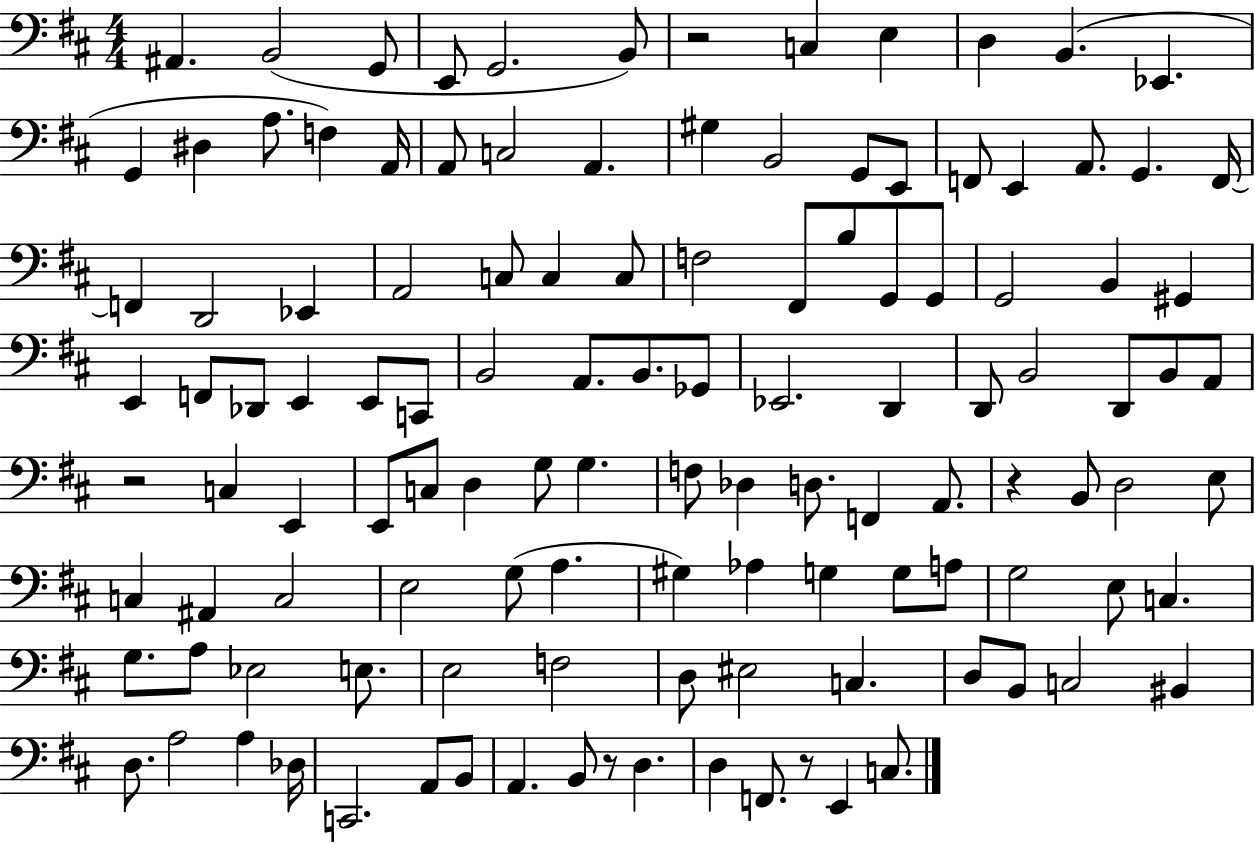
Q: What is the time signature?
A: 4/4